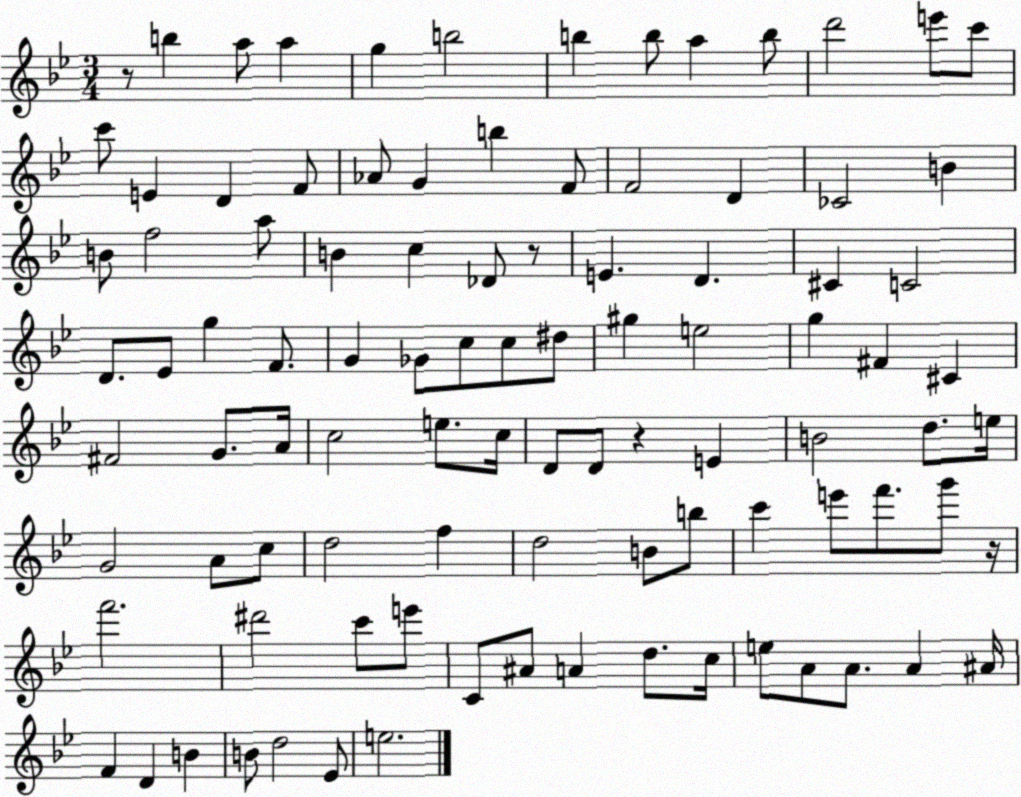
X:1
T:
M:3/4
L:1/8
K:Bb
z =b2 a a2 | g2 =b4 | =b2 =b a2 =b | d'4 =e' c' |
c' =E2 D2 F | _A G2 =b2 F | F4 D2 | _C4 =B2 |
=B f4 a | =B2 c2 _D z | =E3 D3 | ^C2 =C4 |
D3/2 E g2 F3/2 | G2 _G c c ^d | ^g2 =e4 | g2 ^F2 ^C2 |
^F4 G3/2 A/2 | c4 =e3/2 c/2 | D D z2 =E2 | =B4 d3/2 =e/2 |
G4 A c | d4 f2 | d4 =B =b | c'2 =e' f'3/2 g' z/2 |
f'6 | ^d'4 c' =e' | C ^A =A2 d3/2 c/2 | =e A A3/2 A2 ^A/2 |
F2 D2 =B2 | =B d4 E | =e6 |]